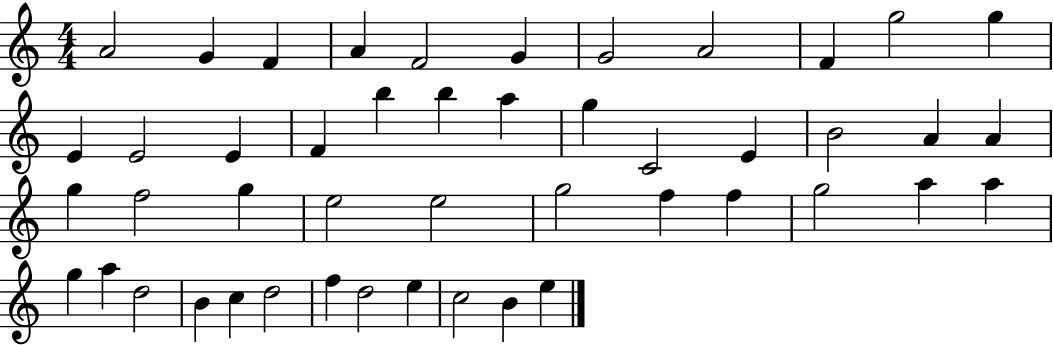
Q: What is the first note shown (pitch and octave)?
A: A4